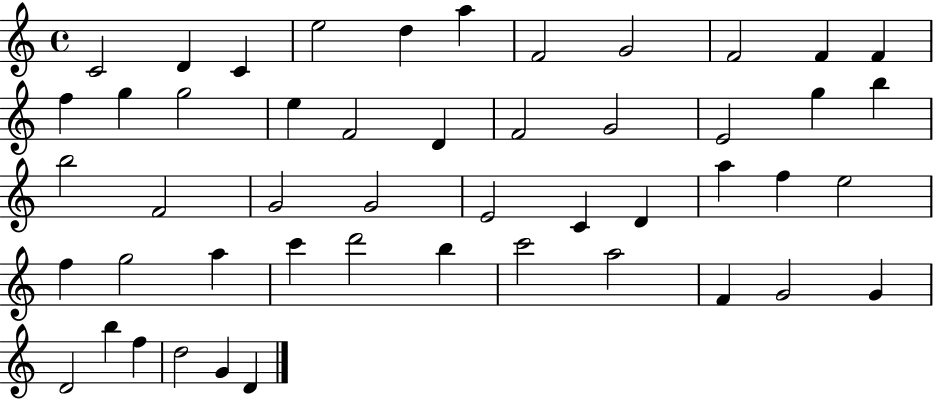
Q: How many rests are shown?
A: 0